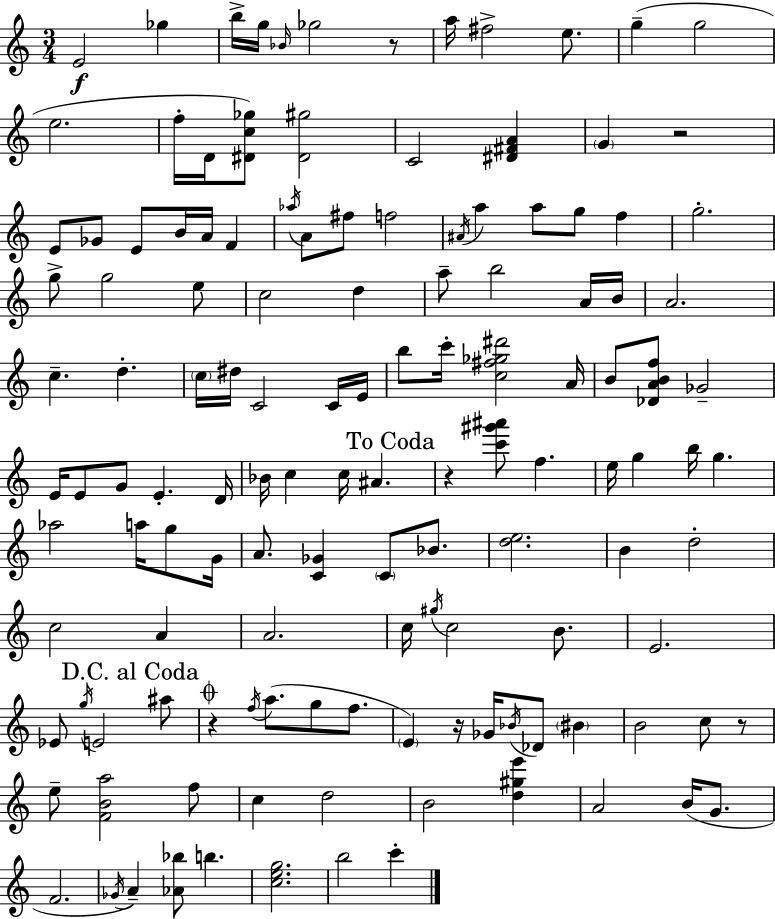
{
  \clef treble
  \numericTimeSignature
  \time 3/4
  \key a \minor
  e'2\f ges''4 | b''16-> g''16 \grace { bes'16 } ges''2 r8 | a''16 fis''2-> e''8. | g''4--( g''2 | \break e''2. | f''16-. d'16 <dis' c'' ges''>8) <dis' gis''>2 | c'2 <dis' fis' a'>4 | \parenthesize g'4 r2 | \break e'8 ges'8 e'8 b'16 a'16 f'4 | \acciaccatura { aes''16 } a'8 fis''8 f''2 | \acciaccatura { ais'16 } a''4 a''8 g''8 f''4 | g''2.-. | \break g''8-> g''2 e''8 | c''2 d''4 | a''8-- b''2 a'16 b'16 | a'2. | \break c''4.-- d''4.-. | \parenthesize c''16 dis''16 c'2 c'16 e'16 | b''8 c'''16-. <c'' fis'' ges'' dis'''>2 a'16 | b'8 <des' a' b' f''>8 ges'2-- | \break e'16 e'8 g'8 e'4.-. d'16 | bes'16 c''4 c''16 ais'4. | \once \override Score.RehearsalMark.break-visibility = #begin-of-line-invisible \once \override Score.RehearsalMark.self-alignment-X = #RIGHT \mark "To Coda" r4 <c''' gis''' ais'''>8 f''4. | e''16 g''4 b''16 g''4. | \break aes''2 a''16 g''8 g'16 | a'8. <c' ges'>4 \parenthesize c'8 bes'8. | <d'' e''>2. | b'4 d''2-. | \break c''2 a'4 | a'2. | c''16 \acciaccatura { gis''16 } c''2 b'8. | e'2. | \break ees'8 \acciaccatura { g''16 } e'2 ais''8 | \once \override Score.RehearsalMark.break-visibility = #begin-of-line-invisible \once \override Score.RehearsalMark.self-alignment-X = #RIGHT \mark "D.C. al Coda" <>^\markup { \musicglyph "scripts.coda" } r4 \acciaccatura { f''16 }( a''8. g''8 f''8. | \parenthesize e'4) r16 ges'16 \acciaccatura { bes'16 } des'8 \parenthesize bis'4 | b'2 c''8 r8 | \break e''8-- <f' b' a''>2 f''8 | c''4 d''2 | b'2 <d'' gis'' e'''>4 | a'2 b'16( g'8. | \break f'2. | \acciaccatura { ges'16 } a'4--) <aes' bes''>8 b''4. | <c'' e'' g''>2. | b''2 c'''4-. | \break \bar "|."
}